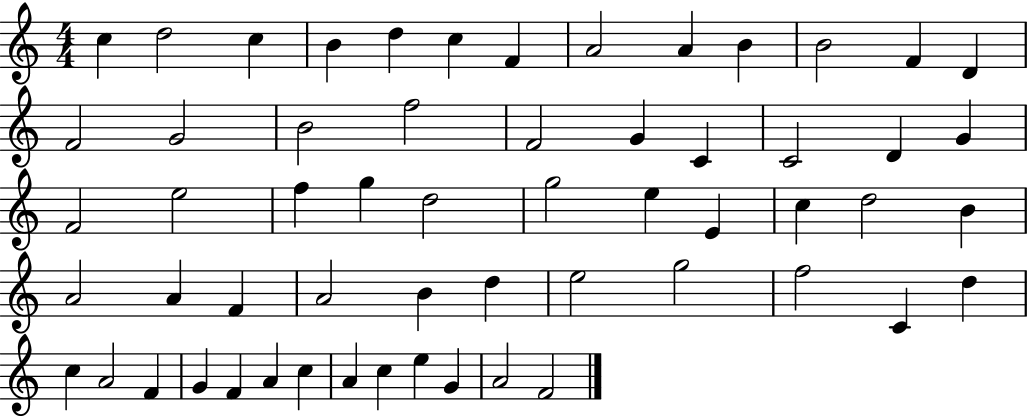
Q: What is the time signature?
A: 4/4